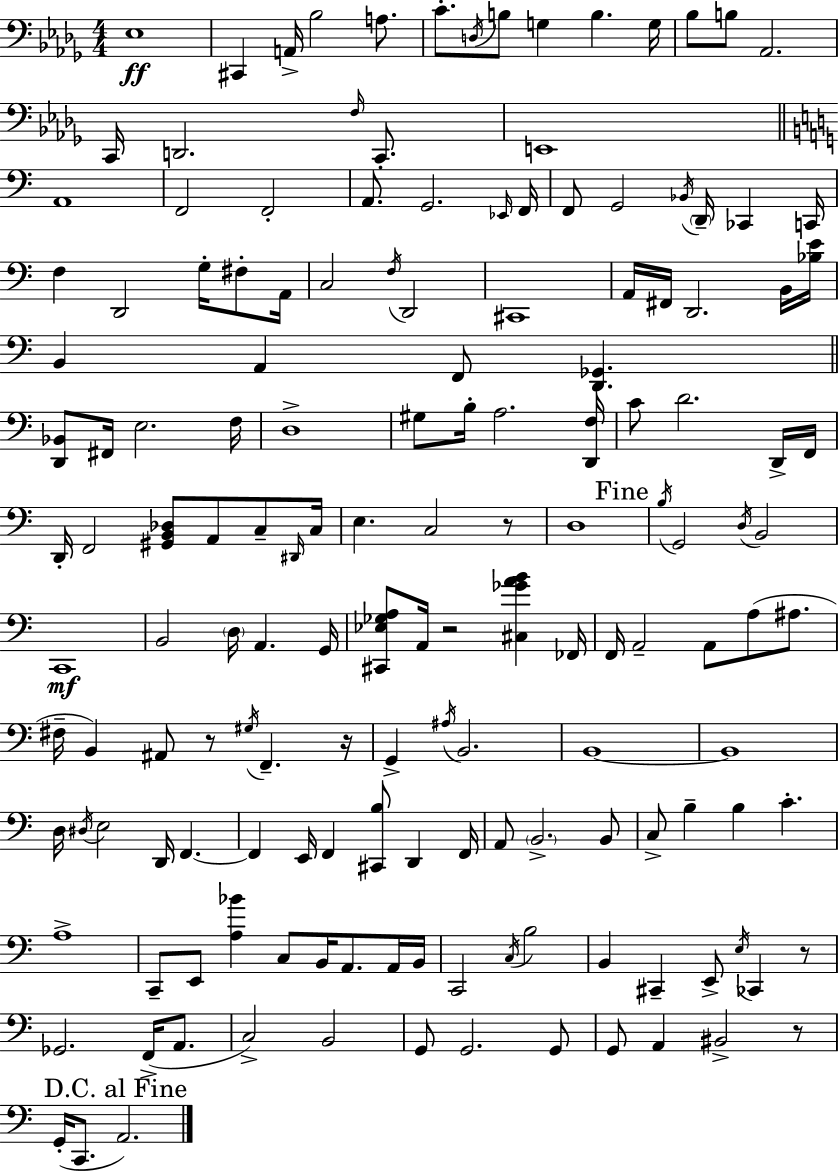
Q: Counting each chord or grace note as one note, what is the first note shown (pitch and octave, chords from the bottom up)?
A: Eb3